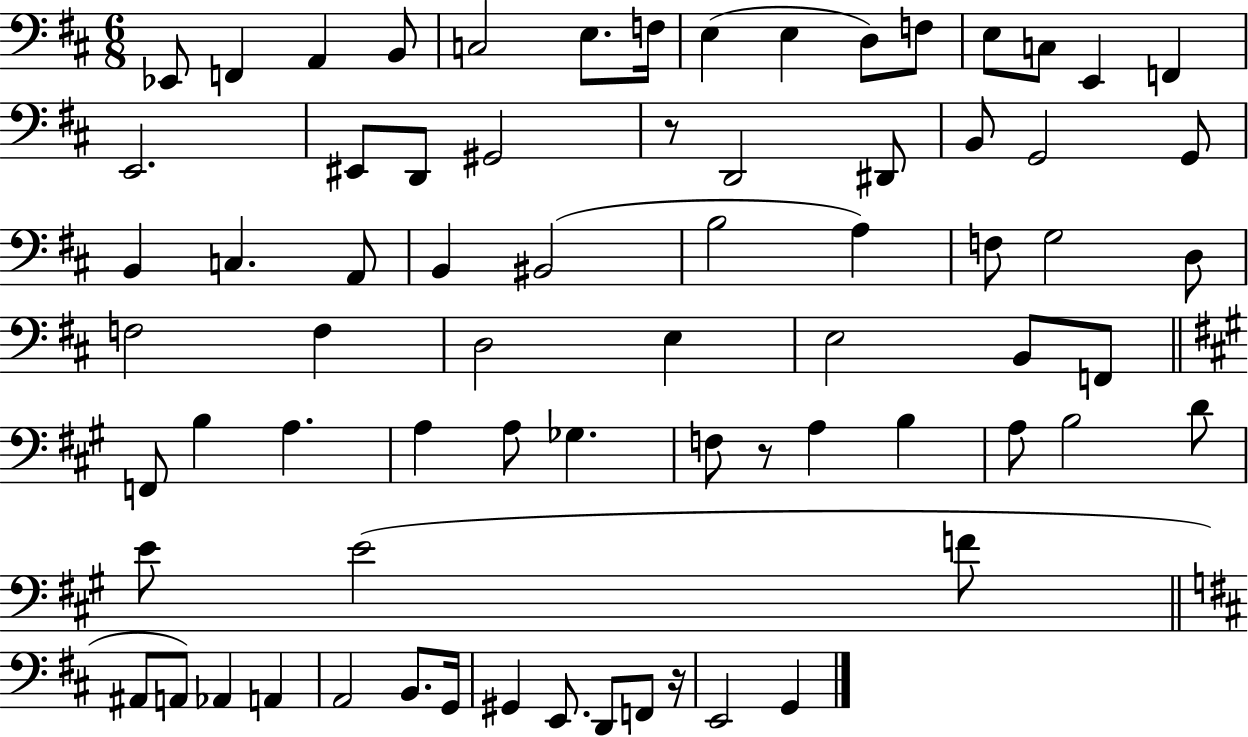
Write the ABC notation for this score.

X:1
T:
M:6/8
L:1/8
K:D clef=bass
_E,, =F,,2 A,,2 B,, | =C,4 E,3/2 =F,/2 | (E,2 E,2 D,) =F, | E, =C, E,,2 =F,,2 |
E,,6 | ^E,, D,, ^G,,4 | z D,,4 ^D,, | B,, G,,4 G,, |
B,,2 =C,3 A,, | B,,2 (^B,,4 | B,4 A,2) | =F, G,4 D, |
=F,4 =F,2 | D,4 E,2 | E,4 B,, =F,, ||
K:A clef=bass
=F,, B,2 A,3 | A,2 A, _G,3 | =F, z A,2 B,2 | A, B,4 D |
E (E4 =F ||
K:Bm clef=bass
^A,, =A,,) _A,,2 =A,,2 | A,,4 B,,3/2 G,,/2 | ^G,,2 E,,3/2 D,, =F,, z/2 | E,,4 G,,2 |]